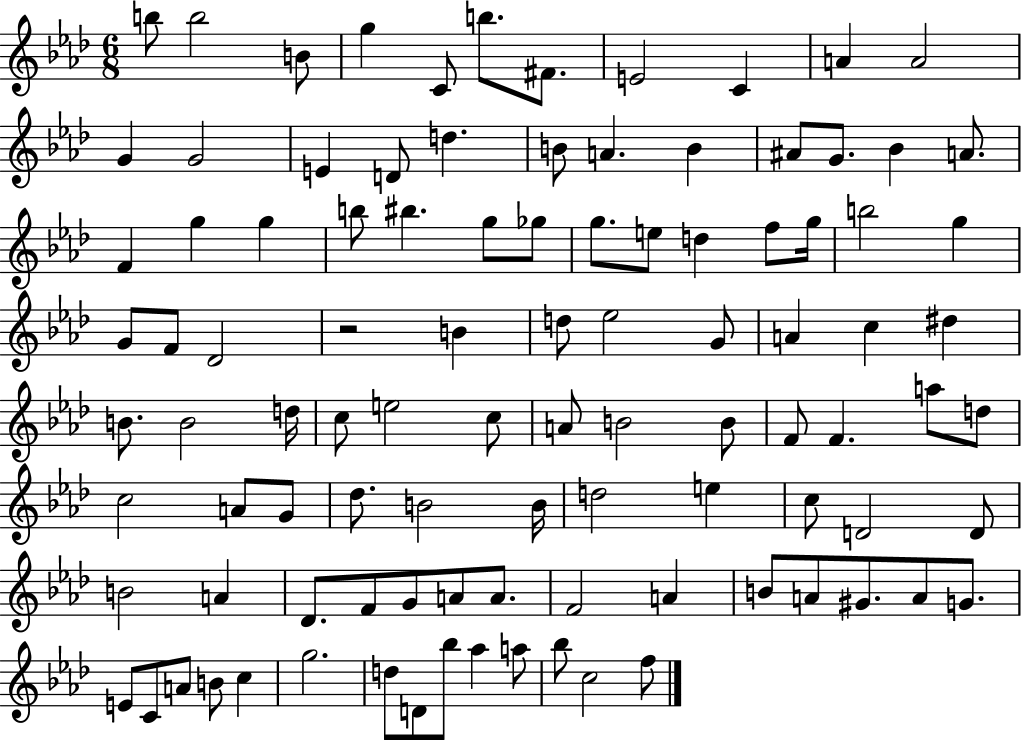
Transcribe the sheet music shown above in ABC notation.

X:1
T:
M:6/8
L:1/8
K:Ab
=b =b4 =B | g2 C =b3/2 ^F3/2 | =E4 C2 | =A2 =A4 |
G2 G4 | =E2 =D =d3 | =B =A3 =B2 | ^A G3/2 B2 =A3/2 |
F2 g2 g2 | =b ^b3 g _g | g3/2 =e =d2 f g/2 | =b4 g2 |
G F D4 | z4 =B2 | =d e4 G | =A2 c2 ^d2 |
=B3/2 =B4 =d/2 | c =e4 c | =A =B4 =B | F F3 =a =d |
c4 =A G | d3/2 =B4 =B/2 | =d4 =e2 | c =D4 =D |
=B4 =A2 | D3/2 F G =A =A3/2 | F4 =A2 | =B =A ^G3/2 =A =G3/2 |
=E C =A =B c2 | g6 | =d =D b a2 =a | b c4 f |]